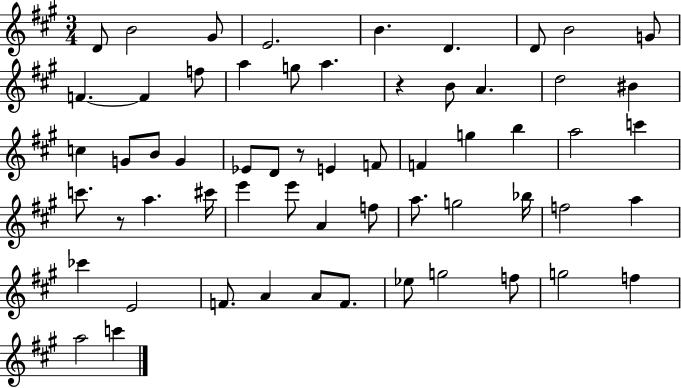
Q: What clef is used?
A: treble